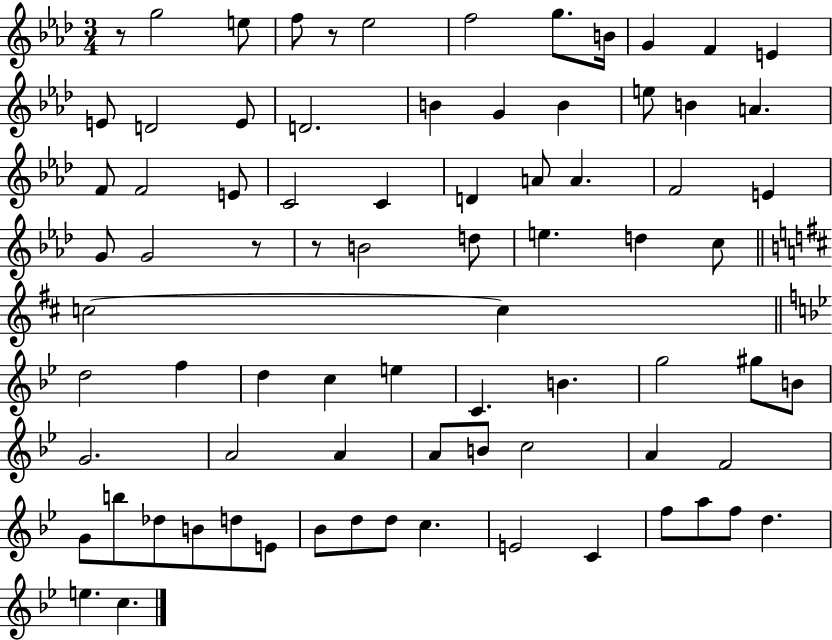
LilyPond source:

{
  \clef treble
  \numericTimeSignature
  \time 3/4
  \key aes \major
  r8 g''2 e''8 | f''8 r8 ees''2 | f''2 g''8. b'16 | g'4 f'4 e'4 | \break e'8 d'2 e'8 | d'2. | b'4 g'4 b'4 | e''8 b'4 a'4. | \break f'8 f'2 e'8 | c'2 c'4 | d'4 a'8 a'4. | f'2 e'4 | \break g'8 g'2 r8 | r8 b'2 d''8 | e''4. d''4 c''8 | \bar "||" \break \key b \minor c''2~ c''4 | \bar "||" \break \key bes \major d''2 f''4 | d''4 c''4 e''4 | c'4. b'4. | g''2 gis''8 b'8 | \break g'2. | a'2 a'4 | a'8 b'8 c''2 | a'4 f'2 | \break g'8 b''8 des''8 b'8 d''8 e'8 | bes'8 d''8 d''8 c''4. | e'2 c'4 | f''8 a''8 f''8 d''4. | \break e''4. c''4. | \bar "|."
}